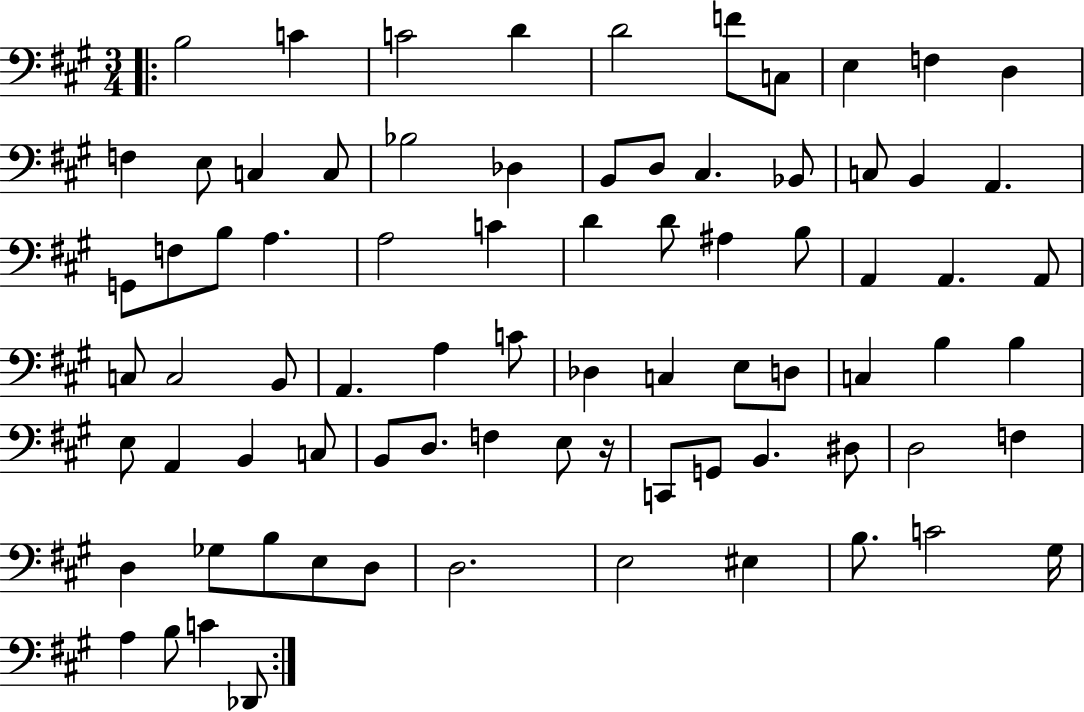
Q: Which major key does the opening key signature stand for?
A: A major